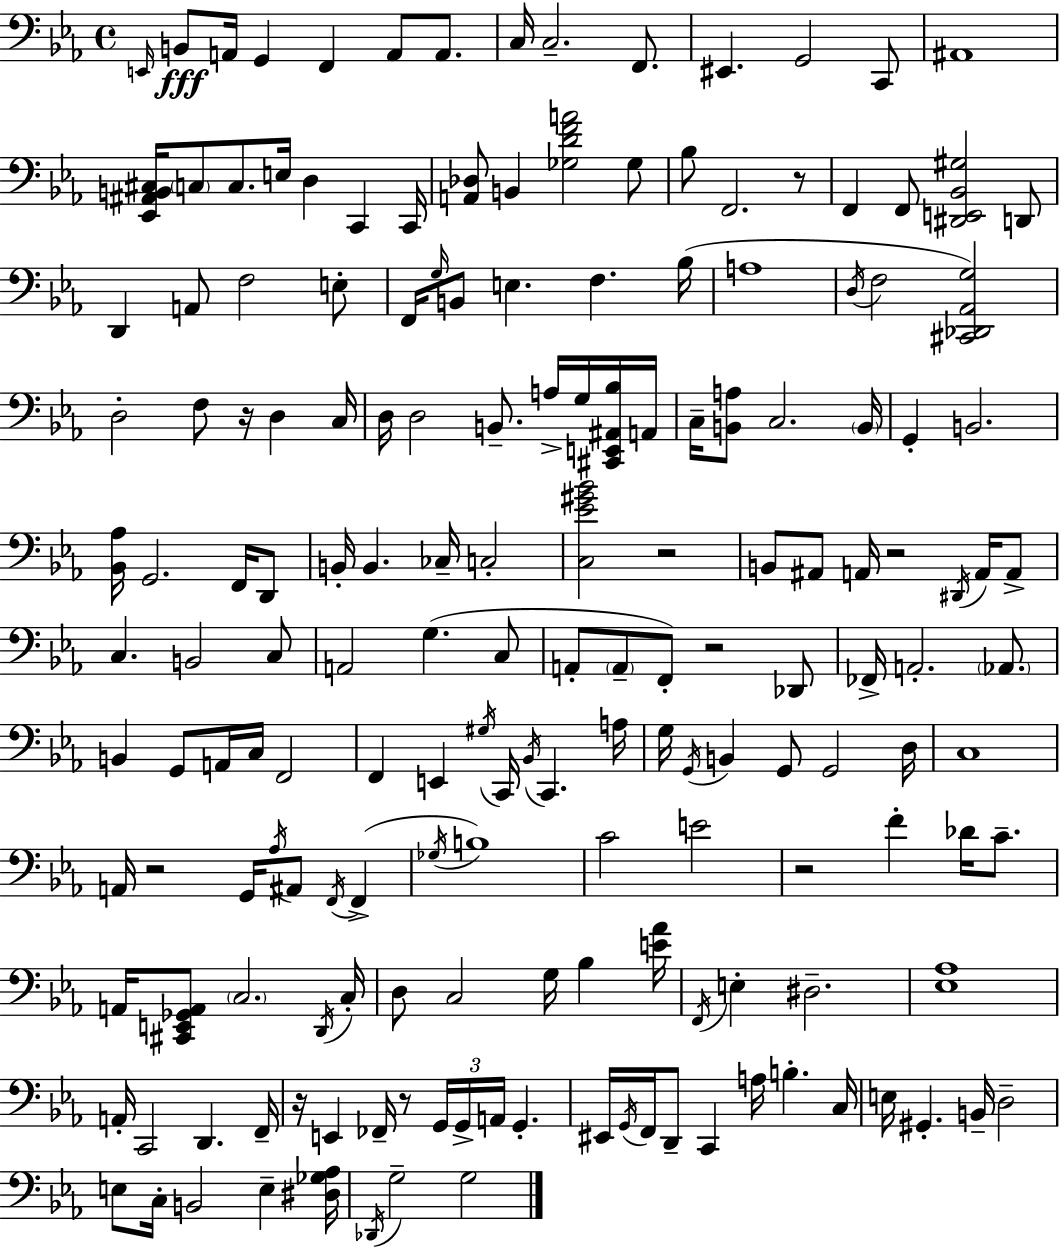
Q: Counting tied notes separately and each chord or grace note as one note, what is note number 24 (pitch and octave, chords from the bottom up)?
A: [Gb3,D4,F4,A4]